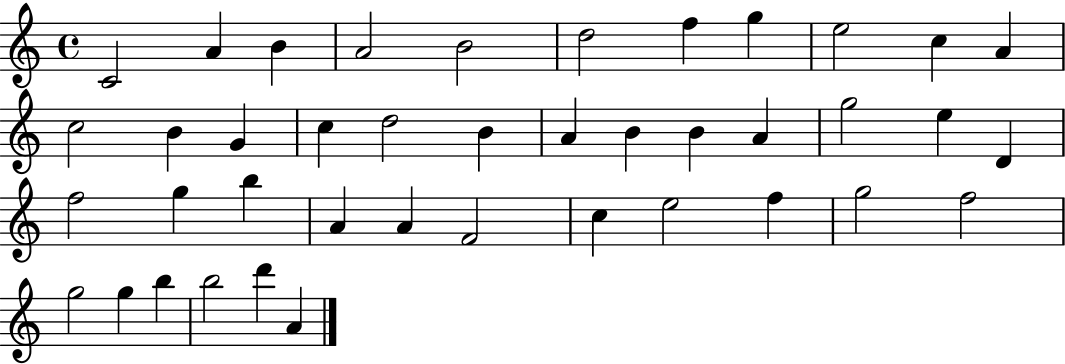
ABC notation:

X:1
T:
M:C
L:1/8
K:C
C4 A2 B2 | A4 B4 | d4 f2 g2 | e4 c2 A2 |
c4 B2 G2 | c2 d4 B2 | A2 B2 B2 A2 | g4 e2 D2 |
f4 g2 b2 | A2 A2 F4 | c2 e4 f2 | g4 f4 |
g4 g2 b2 | b4 d'2 A2 |]